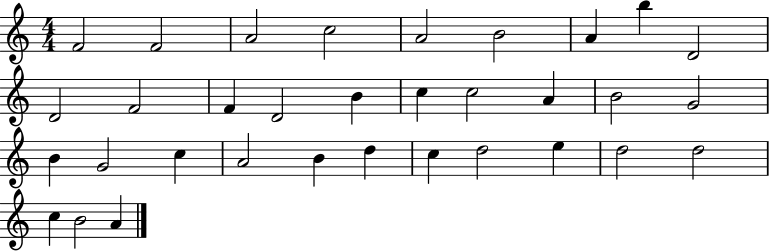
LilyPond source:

{
  \clef treble
  \numericTimeSignature
  \time 4/4
  \key c \major
  f'2 f'2 | a'2 c''2 | a'2 b'2 | a'4 b''4 d'2 | \break d'2 f'2 | f'4 d'2 b'4 | c''4 c''2 a'4 | b'2 g'2 | \break b'4 g'2 c''4 | a'2 b'4 d''4 | c''4 d''2 e''4 | d''2 d''2 | \break c''4 b'2 a'4 | \bar "|."
}